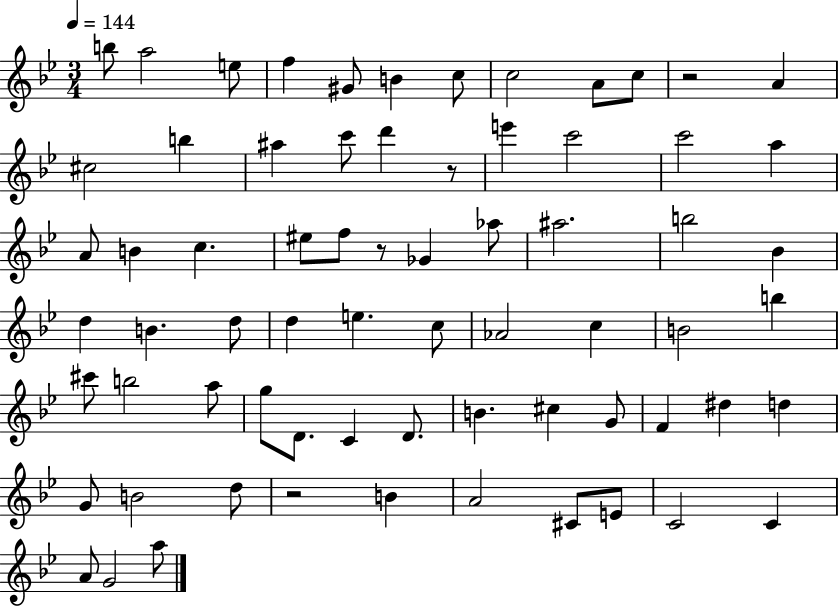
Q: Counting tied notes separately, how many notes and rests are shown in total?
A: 69